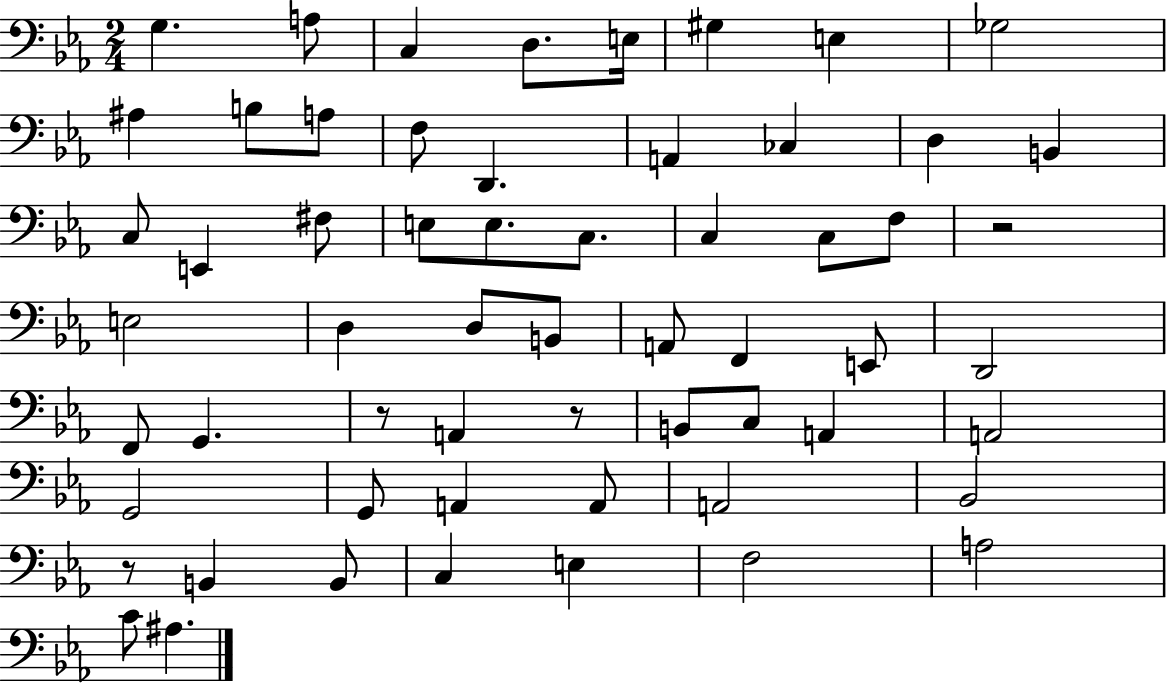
G3/q. A3/e C3/q D3/e. E3/s G#3/q E3/q Gb3/h A#3/q B3/e A3/e F3/e D2/q. A2/q Cb3/q D3/q B2/q C3/e E2/q F#3/e E3/e E3/e. C3/e. C3/q C3/e F3/e R/h E3/h D3/q D3/e B2/e A2/e F2/q E2/e D2/h F2/e G2/q. R/e A2/q R/e B2/e C3/e A2/q A2/h G2/h G2/e A2/q A2/e A2/h Bb2/h R/e B2/q B2/e C3/q E3/q F3/h A3/h C4/e A#3/q.